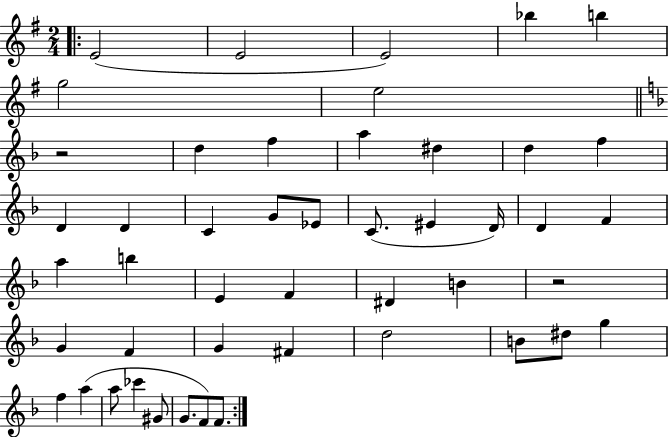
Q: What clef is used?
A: treble